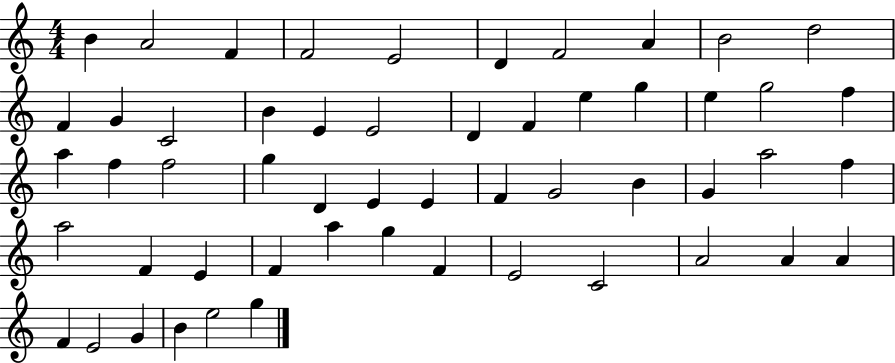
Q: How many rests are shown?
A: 0